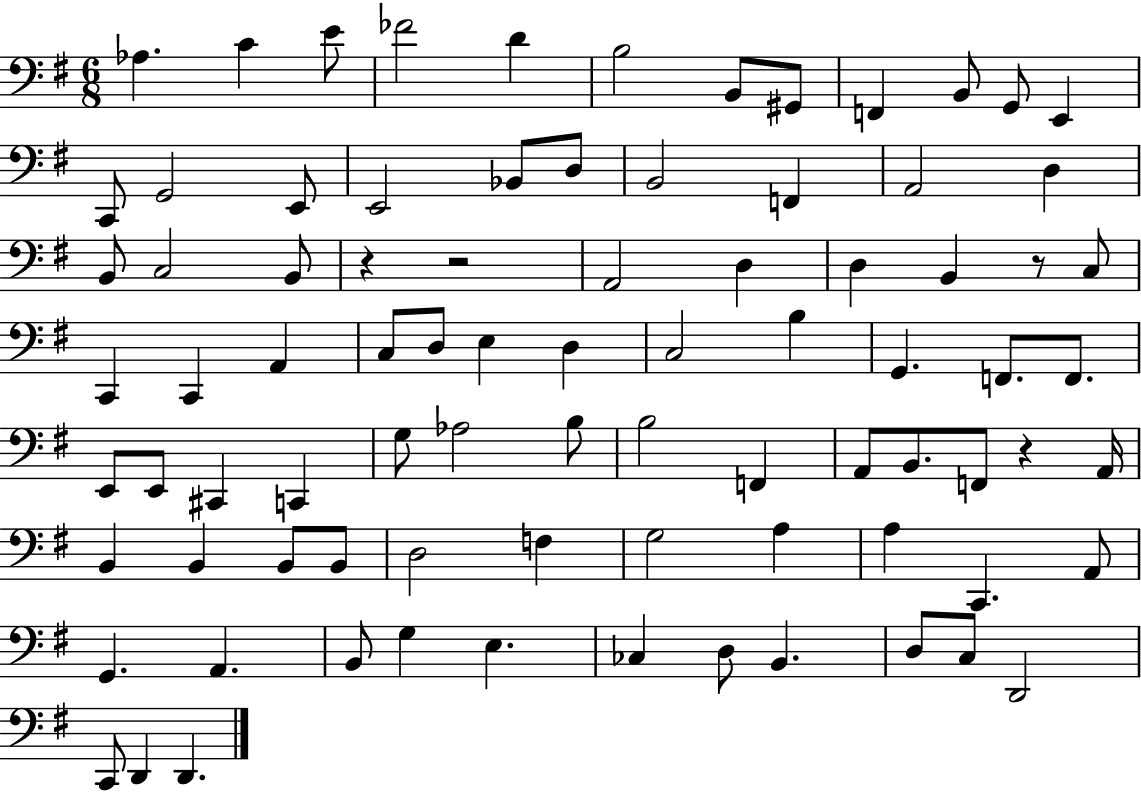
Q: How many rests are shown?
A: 4